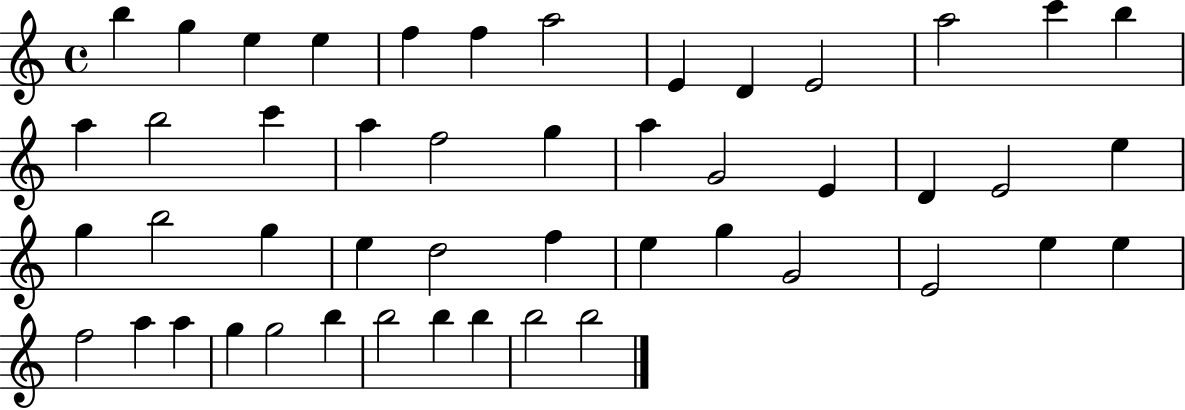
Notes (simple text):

B5/q G5/q E5/q E5/q F5/q F5/q A5/h E4/q D4/q E4/h A5/h C6/q B5/q A5/q B5/h C6/q A5/q F5/h G5/q A5/q G4/h E4/q D4/q E4/h E5/q G5/q B5/h G5/q E5/q D5/h F5/q E5/q G5/q G4/h E4/h E5/q E5/q F5/h A5/q A5/q G5/q G5/h B5/q B5/h B5/q B5/q B5/h B5/h